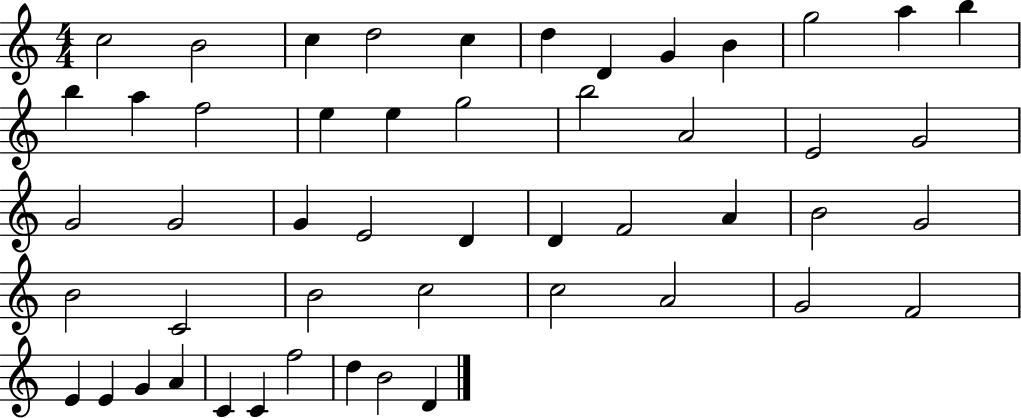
{
  \clef treble
  \numericTimeSignature
  \time 4/4
  \key c \major
  c''2 b'2 | c''4 d''2 c''4 | d''4 d'4 g'4 b'4 | g''2 a''4 b''4 | \break b''4 a''4 f''2 | e''4 e''4 g''2 | b''2 a'2 | e'2 g'2 | \break g'2 g'2 | g'4 e'2 d'4 | d'4 f'2 a'4 | b'2 g'2 | \break b'2 c'2 | b'2 c''2 | c''2 a'2 | g'2 f'2 | \break e'4 e'4 g'4 a'4 | c'4 c'4 f''2 | d''4 b'2 d'4 | \bar "|."
}